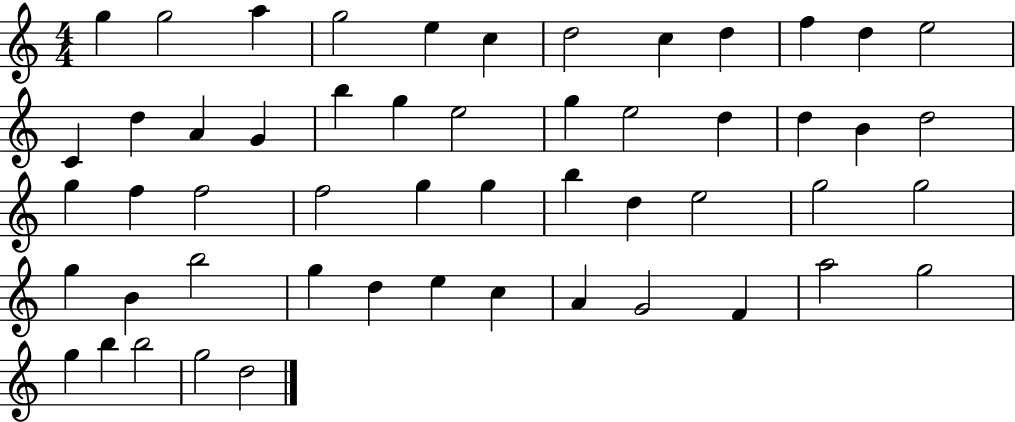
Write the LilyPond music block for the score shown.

{
  \clef treble
  \numericTimeSignature
  \time 4/4
  \key c \major
  g''4 g''2 a''4 | g''2 e''4 c''4 | d''2 c''4 d''4 | f''4 d''4 e''2 | \break c'4 d''4 a'4 g'4 | b''4 g''4 e''2 | g''4 e''2 d''4 | d''4 b'4 d''2 | \break g''4 f''4 f''2 | f''2 g''4 g''4 | b''4 d''4 e''2 | g''2 g''2 | \break g''4 b'4 b''2 | g''4 d''4 e''4 c''4 | a'4 g'2 f'4 | a''2 g''2 | \break g''4 b''4 b''2 | g''2 d''2 | \bar "|."
}